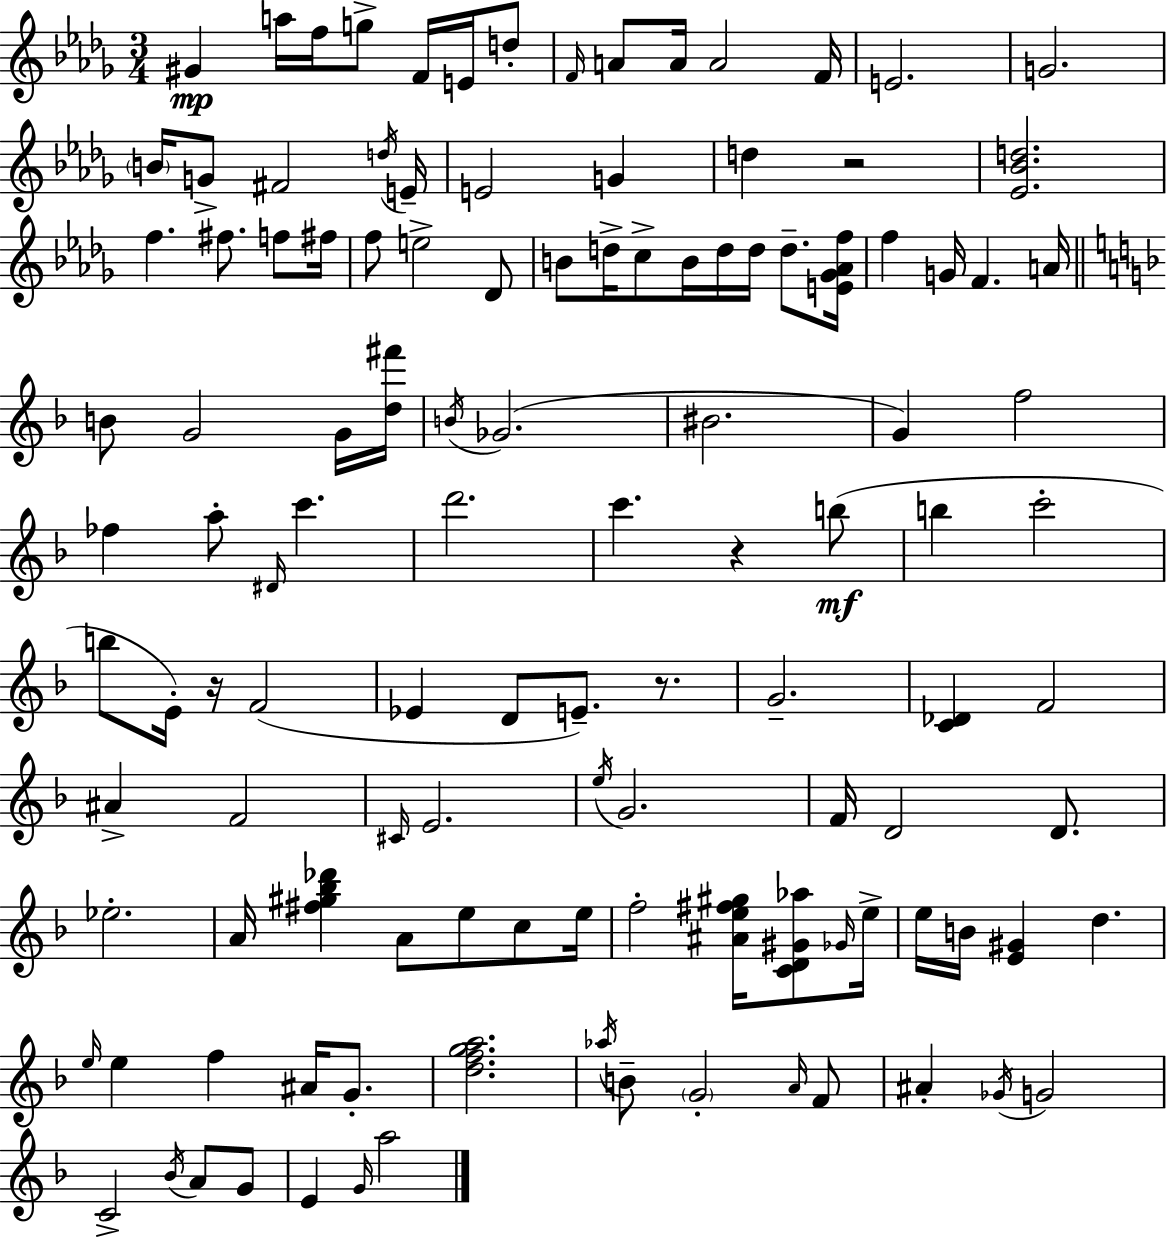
X:1
T:
M:3/4
L:1/8
K:Bbm
!mp!^G2 =a/2 f/2 !accent!=g F/2 =E/2 .=d | {F/2} =A =A/2 =A4 F/2 | =E6 | =G6 |
=B/2 !accent!=G ^F4 {/=d/2} !tenuto!=E/2 | =E4 =G2 | =d2 z4 | [EB=d]6 |
f3 ^f3/2 =f ^f/2 | f !accent!=e4 D | =B !accent!=d/2 !accent!c =B/2 =d/2 =d/2 !tenuto!=d3/2 [=EGAf]/2 | f2 =G/2 F3 =A/2 ||
K:F
=B G4 G/2 [d^f']/2 | {/=B/2} (_G6 | ^B6 | G2) f4 |
_f2 .a {^D/2} c'3 | d'6 | c'3 z2 (!mf!=b | =b2 .c'4 |
=b .E/2) z/2 (F4 | _E2 D !tenuto!=E3/2) z3/2 | !tenuto!G6 | [C_D]2 F4 |
!accent!^A2 F4 | {^C/2} E6 | {/e/2} G6 | F/2 D4 D3/2 |
._e6 | A/2 [^f^gb_d']2 A e c e/2 | .f4 [^Ae^f^g]/2 [CD^G_a] {_G/2} !accent!e/2 | e/2 =B/2 [E^G]2 d3 |
{e/2} e2 f2 ^A/2 .G3/2 | [dfga]6 | {/_a/2} !tenuto!=B .G4 {=A/2} F | .^A2 {/_G/2} =G4 |
!accent!C4 {/B/2} A G | E2 {G/2} a4 |]